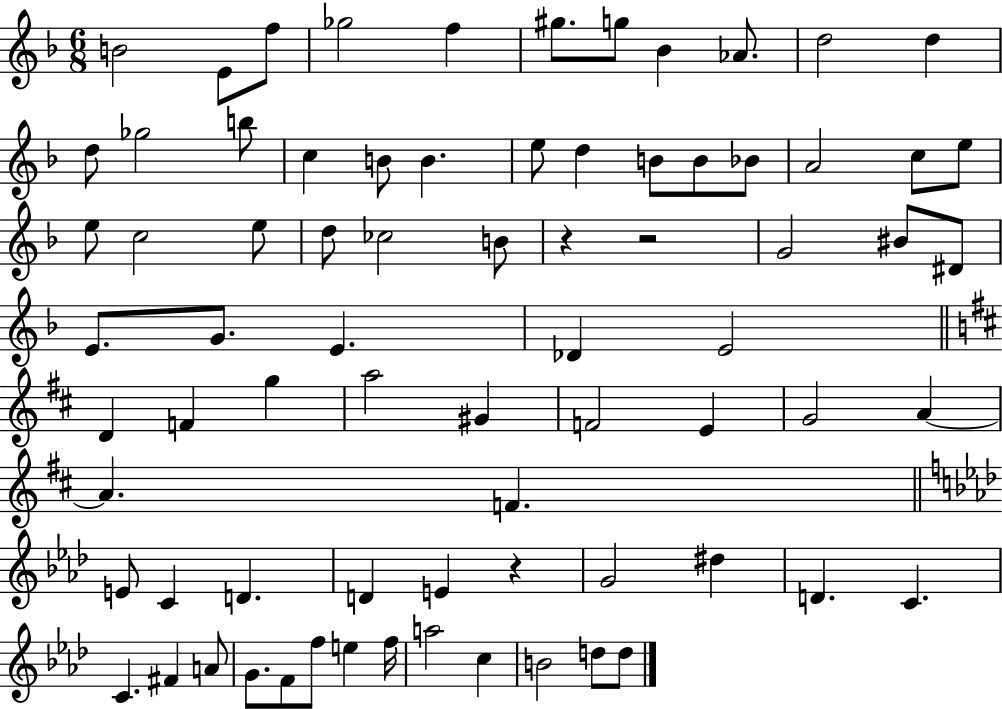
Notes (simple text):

B4/h E4/e F5/e Gb5/h F5/q G#5/e. G5/e Bb4/q Ab4/e. D5/h D5/q D5/e Gb5/h B5/e C5/q B4/e B4/q. E5/e D5/q B4/e B4/e Bb4/e A4/h C5/e E5/e E5/e C5/h E5/e D5/e Cb5/h B4/e R/q R/h G4/h B#4/e D#4/e E4/e. G4/e. E4/q. Db4/q E4/h D4/q F4/q G5/q A5/h G#4/q F4/h E4/q G4/h A4/q A4/q. F4/q. E4/e C4/q D4/q. D4/q E4/q R/q G4/h D#5/q D4/q. C4/q. C4/q. F#4/q A4/e G4/e. F4/e F5/e E5/q F5/s A5/h C5/q B4/h D5/e D5/e